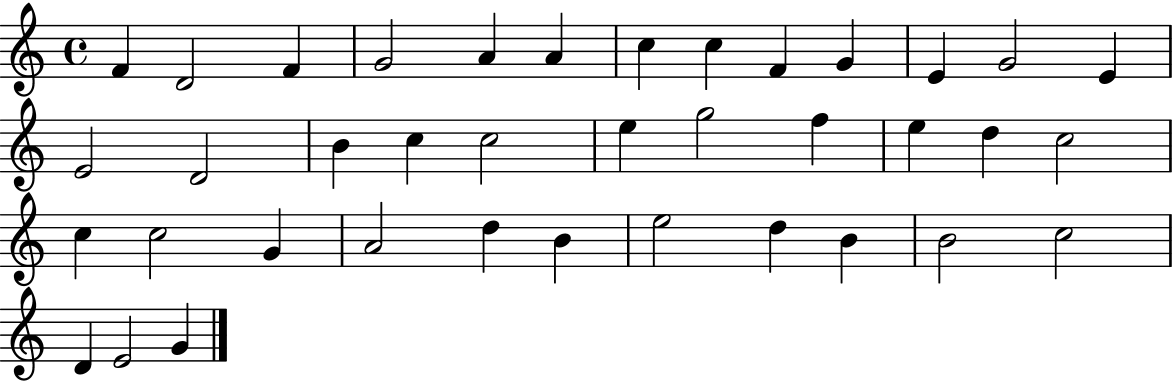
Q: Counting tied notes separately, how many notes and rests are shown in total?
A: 38